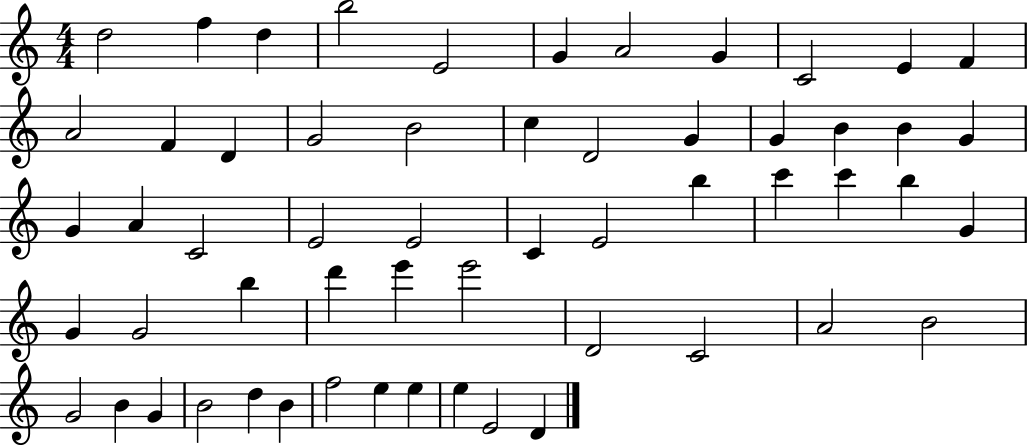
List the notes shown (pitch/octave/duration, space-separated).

D5/h F5/q D5/q B5/h E4/h G4/q A4/h G4/q C4/h E4/q F4/q A4/h F4/q D4/q G4/h B4/h C5/q D4/h G4/q G4/q B4/q B4/q G4/q G4/q A4/q C4/h E4/h E4/h C4/q E4/h B5/q C6/q C6/q B5/q G4/q G4/q G4/h B5/q D6/q E6/q E6/h D4/h C4/h A4/h B4/h G4/h B4/q G4/q B4/h D5/q B4/q F5/h E5/q E5/q E5/q E4/h D4/q